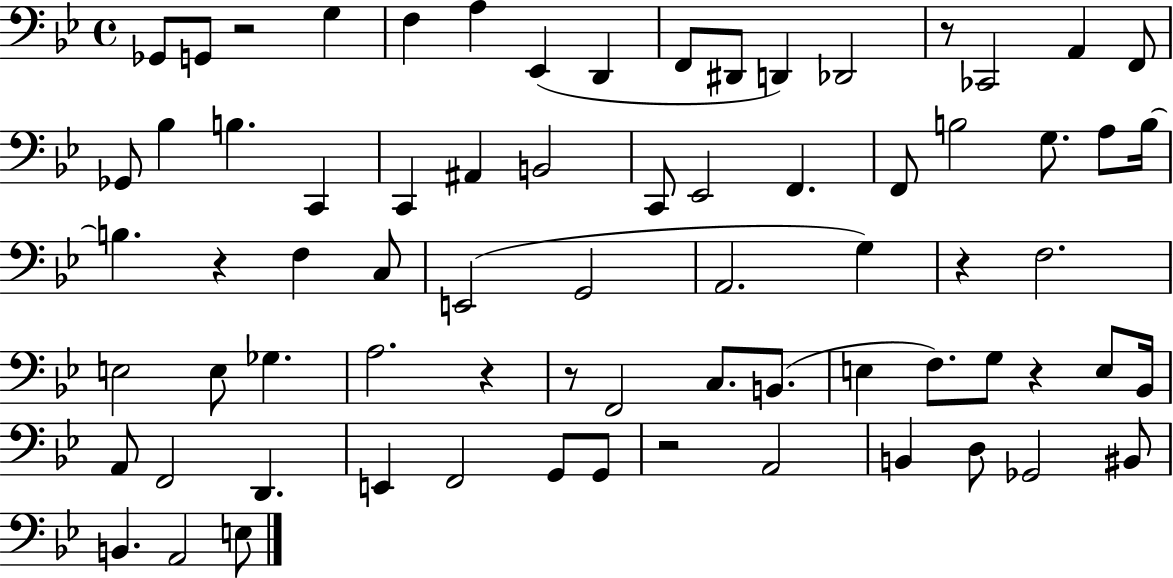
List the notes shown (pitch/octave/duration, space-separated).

Gb2/e G2/e R/h G3/q F3/q A3/q Eb2/q D2/q F2/e D#2/e D2/q Db2/h R/e Cb2/h A2/q F2/e Gb2/e Bb3/q B3/q. C2/q C2/q A#2/q B2/h C2/e Eb2/h F2/q. F2/e B3/h G3/e. A3/e B3/s B3/q. R/q F3/q C3/e E2/h G2/h A2/h. G3/q R/q F3/h. E3/h E3/e Gb3/q. A3/h. R/q R/e F2/h C3/e. B2/e. E3/q F3/e. G3/e R/q E3/e Bb2/s A2/e F2/h D2/q. E2/q F2/h G2/e G2/e R/h A2/h B2/q D3/e Gb2/h B#2/e B2/q. A2/h E3/e